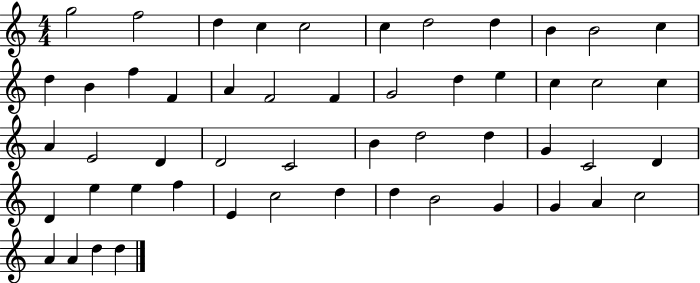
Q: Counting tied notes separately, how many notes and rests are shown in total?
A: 52